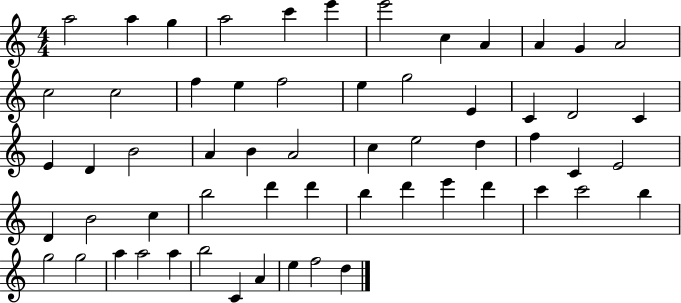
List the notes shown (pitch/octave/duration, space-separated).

A5/h A5/q G5/q A5/h C6/q E6/q E6/h C5/q A4/q A4/q G4/q A4/h C5/h C5/h F5/q E5/q F5/h E5/q G5/h E4/q C4/q D4/h C4/q E4/q D4/q B4/h A4/q B4/q A4/h C5/q E5/h D5/q F5/q C4/q E4/h D4/q B4/h C5/q B5/h D6/q D6/q B5/q D6/q E6/q D6/q C6/q C6/h B5/q G5/h G5/h A5/q A5/h A5/q B5/h C4/q A4/q E5/q F5/h D5/q